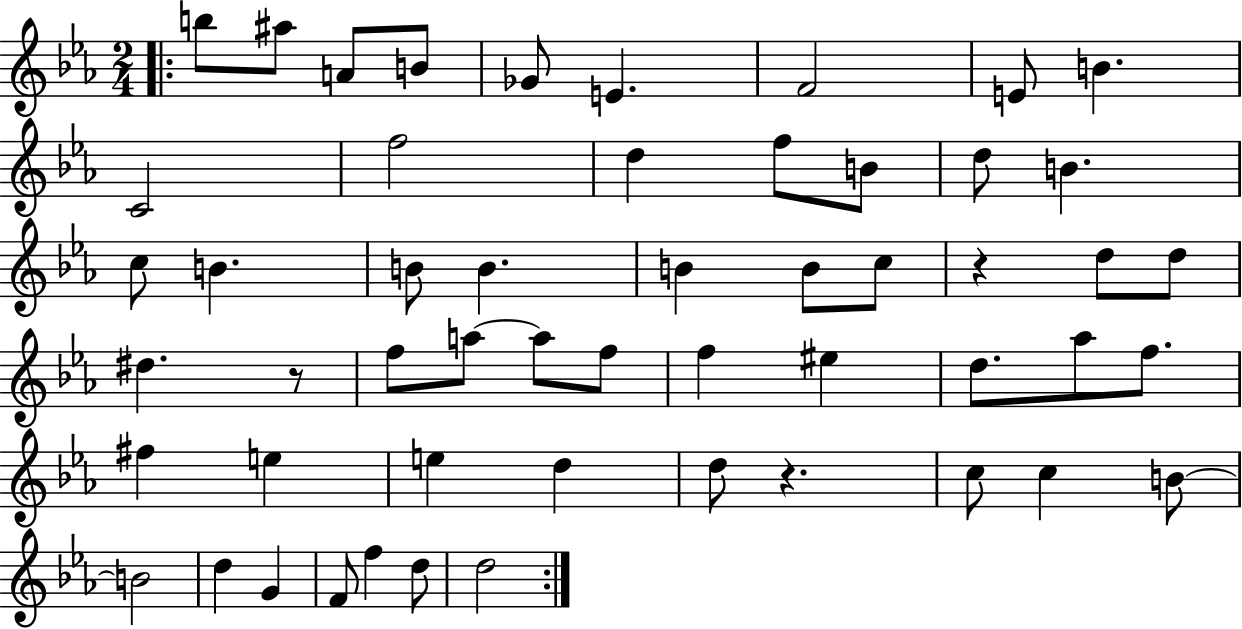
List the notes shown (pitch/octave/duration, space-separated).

B5/e A#5/e A4/e B4/e Gb4/e E4/q. F4/h E4/e B4/q. C4/h F5/h D5/q F5/e B4/e D5/e B4/q. C5/e B4/q. B4/e B4/q. B4/q B4/e C5/e R/q D5/e D5/e D#5/q. R/e F5/e A5/e A5/e F5/e F5/q E#5/q D5/e. Ab5/e F5/e. F#5/q E5/q E5/q D5/q D5/e R/q. C5/e C5/q B4/e B4/h D5/q G4/q F4/e F5/q D5/e D5/h